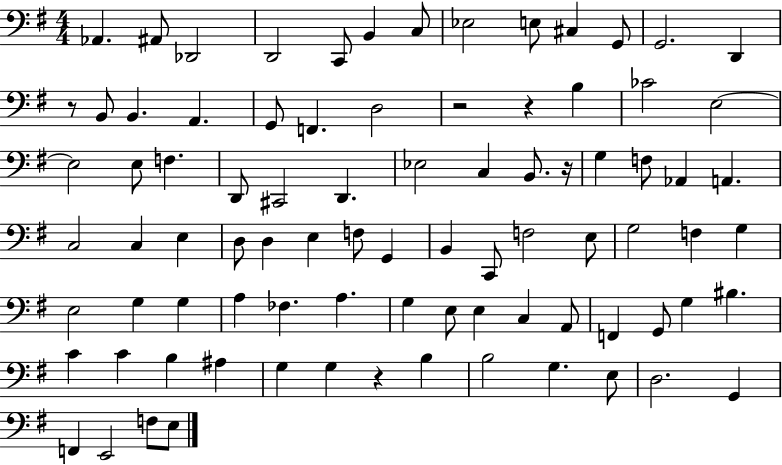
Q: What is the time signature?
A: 4/4